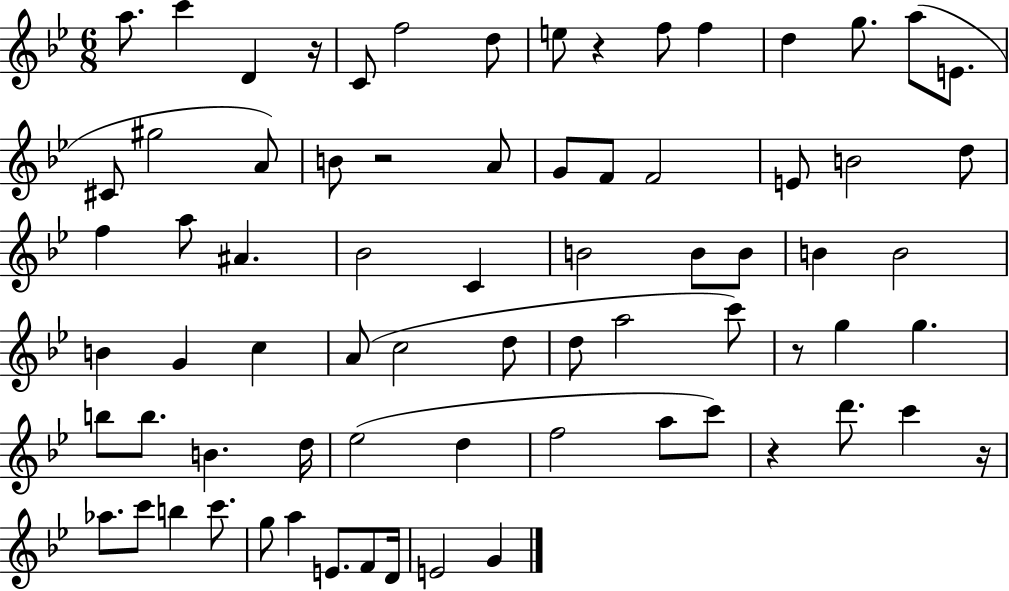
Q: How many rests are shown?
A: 6